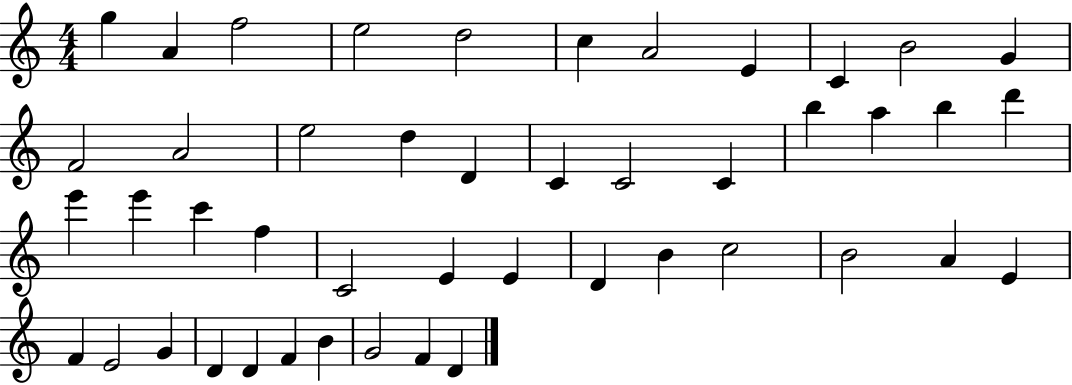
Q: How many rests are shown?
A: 0